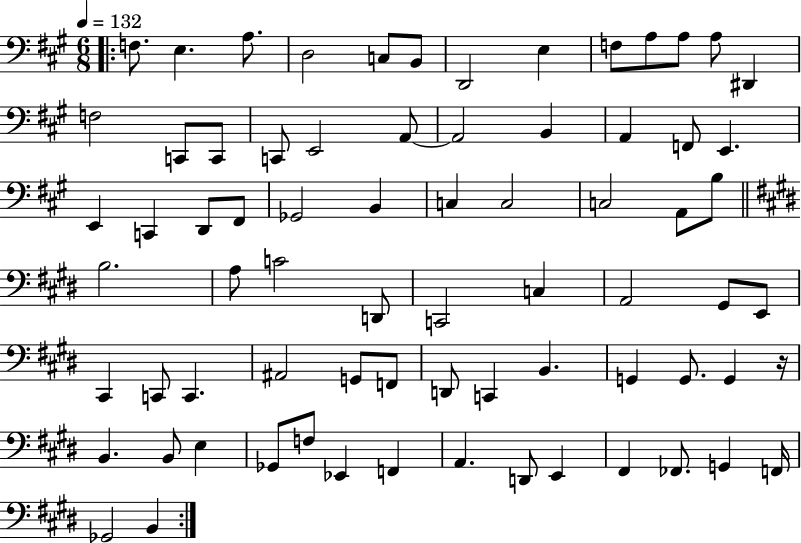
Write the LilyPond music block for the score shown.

{
  \clef bass
  \numericTimeSignature
  \time 6/8
  \key a \major
  \tempo 4 = 132
  \repeat volta 2 { \bar ".|:" f8. e4. a8. | d2 c8 b,8 | d,2 e4 | f8 a8 a8 a8 dis,4 | \break f2 c,8 c,8 | c,8 e,2 a,8~ | a,2 b,4 | a,4 f,8 e,4. | \break e,4 c,4 d,8 fis,8 | ges,2 b,4 | c4 c2 | c2 a,8 b8 | \break \bar "||" \break \key e \major b2. | a8 c'2 d,8 | c,2 c4 | a,2 gis,8 e,8 | \break cis,4 c,8 c,4. | ais,2 g,8 f,8 | d,8 c,4 b,4. | g,4 g,8. g,4 r16 | \break b,4. b,8 e4 | ges,8 f8 ees,4 f,4 | a,4. d,8 e,4 | fis,4 fes,8. g,4 f,16 | \break ges,2 b,4 | }
}